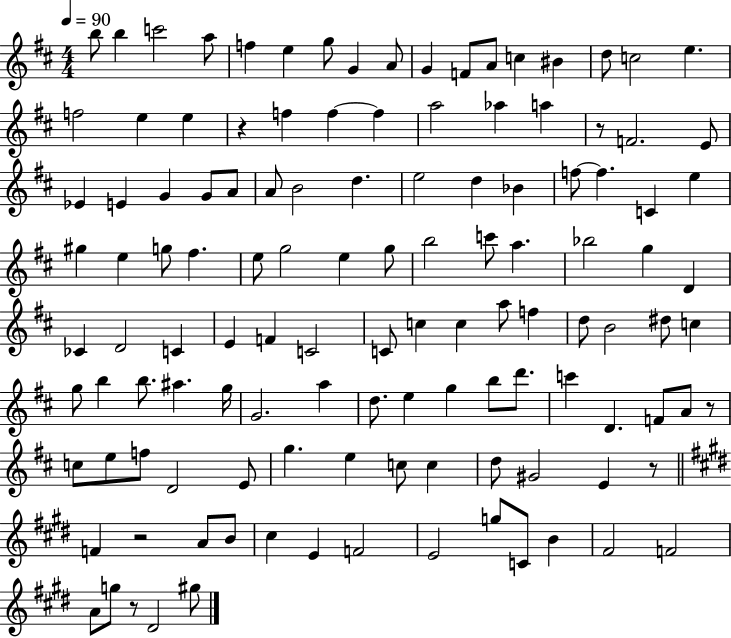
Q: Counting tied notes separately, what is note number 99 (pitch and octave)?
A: G#4